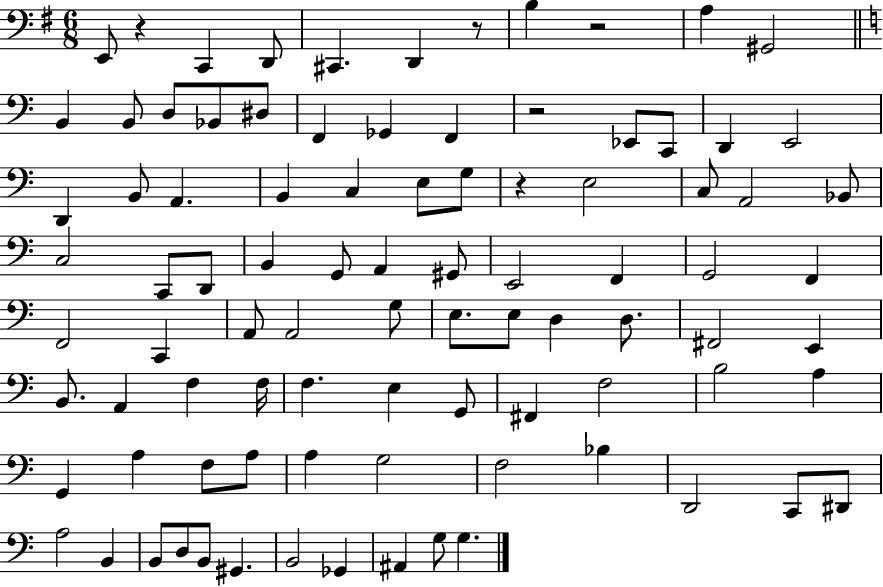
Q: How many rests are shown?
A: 5